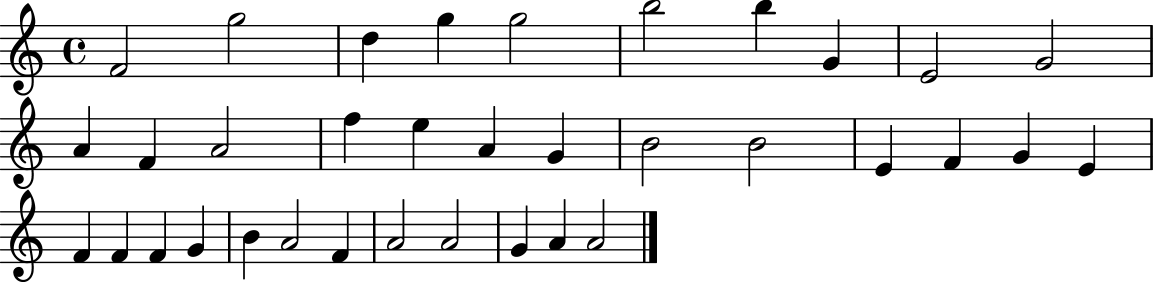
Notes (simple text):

F4/h G5/h D5/q G5/q G5/h B5/h B5/q G4/q E4/h G4/h A4/q F4/q A4/h F5/q E5/q A4/q G4/q B4/h B4/h E4/q F4/q G4/q E4/q F4/q F4/q F4/q G4/q B4/q A4/h F4/q A4/h A4/h G4/q A4/q A4/h